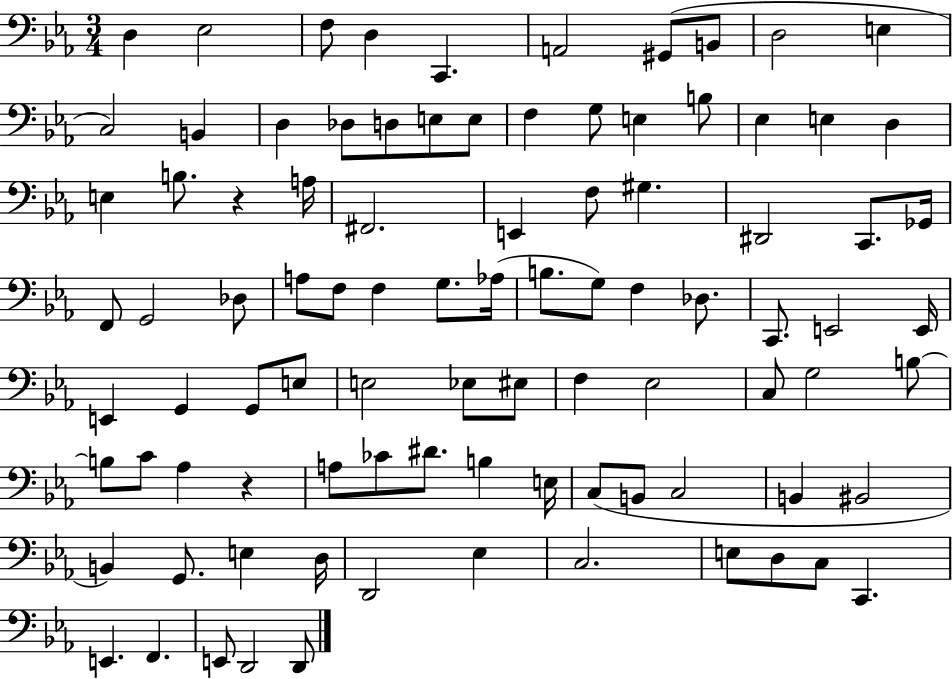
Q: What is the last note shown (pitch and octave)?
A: D2